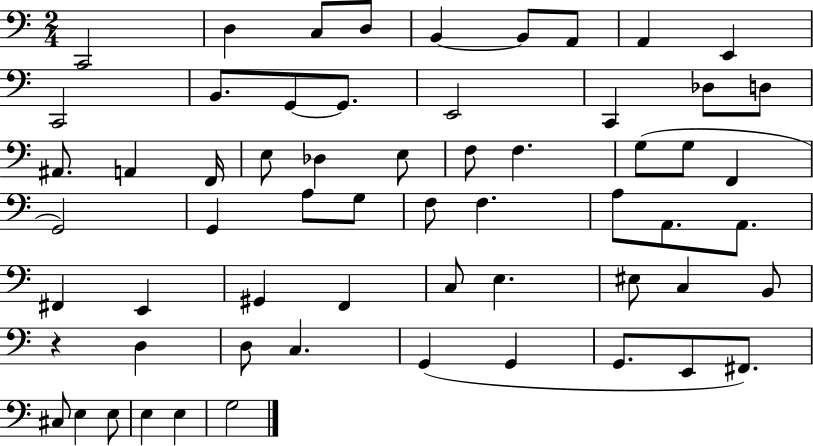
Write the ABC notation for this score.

X:1
T:
M:2/4
L:1/8
K:C clef=bass
C,,4 | D,2 C, D, | B,,2- B,, A,, | A,,2 E,,2 |
C,,4 | B,,3/2 G,,- G,,3/2 | E,,4 | C,,2 _D, =D, |
^A,,3/2 =A,,2 F,,/2 | E, _D,2 E, | F, F,3 | (G, G, F,,2 |
G,,4) | G,,2 A, G, | F, F,3 | A, A,,3/2 A,,3/2 |
^F,,2 E,,2 | ^G,,2 F,,2 | C, E,3 | ^E, C,2 B,, |
z2 D,2 | D, C,3 | (G,,2 G,,2 | G,,3/2 E,, ^F,,3/2) |
^C, E,2 E, | E,2 E,2 | G,4 |]